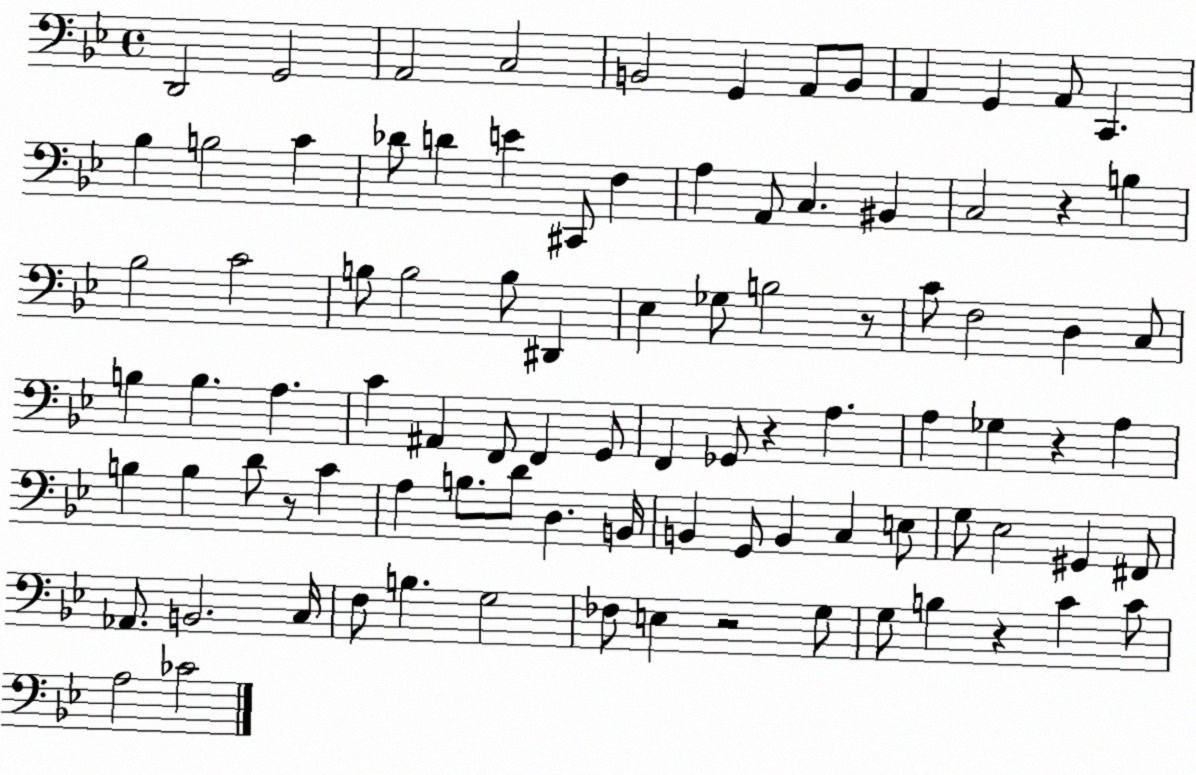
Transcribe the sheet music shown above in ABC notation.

X:1
T:
M:C
L:1/8
K:Bb clef=bass
D,,4 G,,4 | A,,4 C,4 | =B,,4 G,,2 A,, =B,, | A,,2 G,,2 A,, C,,3 |
B,2 =B,4 C2 | _D =D2 =E2 ^C,, F,2 | A,2 A,, C,3 ^B,,2 | C,4 z2 =B,2 |
B,4 C4 | =B, =B,4 =B, ^D,,2 | E,2 _G, =B,4 z | C F,4 D,2 C, |
=B,2 =B,3 A,3 | C2 ^A,,2 F,, F,,2 G,, | F,,2 _G,, z2 A,3 | A,2 _G,2 z2 A,2 |
=B,2 =B,2 D z C2 | A,2 =B,3/2 D D,3 =B,,/2 | =B,,2 G,, =B,,2 C,2 =E, | G, E,4 ^G,,2 ^F,, |
_A,,3/2 =B,,6 C,/2 | F, =B,3 G,4 | _F, =E,2 z4 G, | G, =B,2 z2 C2 C |
A,4 _C4 |]